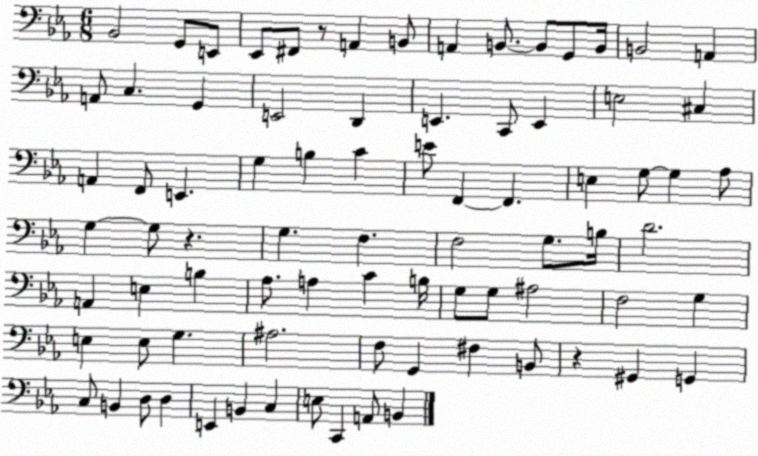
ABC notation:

X:1
T:
M:6/8
L:1/8
K:Eb clef=bass
B,,4 G,, =E,, | E,, ^F,, z =A,,2 =B,, | =A,,2 =B,,3/2- =B,, G,, =B,,/2 | =B,,4 =A,,2 |
=A,, C,3 G,,2 | =E,,4 D,,2 | =E,,3 C,, =E,,2 | =E,4 ^C,2 |
=A,,2 F,, =E,,3 | G,2 =B,2 C2 | =E F,,2- F,,3 | =E,2 G,- G,2 A, |
G,2- G, z3 | G,3 F,3 | F,4 G,3/2 =B,/2 | D6 |
=A,,2 =E,2 =B,2 | A,3/2 =A,2 C2 =B,/2 | G, G, ^A,4 | F,4 G,2 |
=E,2 =E, G,3 | ^A,6 | F, G,,2 ^F,2 =B,, | z2 ^G,,2 =G,,2 |
C, =B,,2 D, D,2 | =E,,2 =B,,2 C,2 | =E, C,,2 =A,, =B,,2 |]